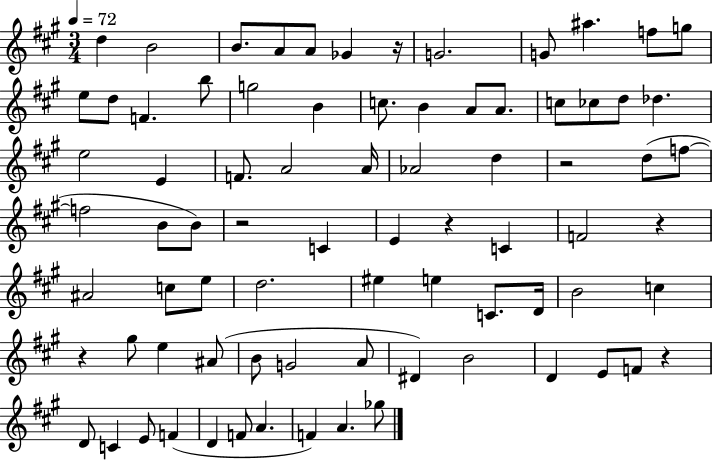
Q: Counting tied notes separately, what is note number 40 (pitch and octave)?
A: C4